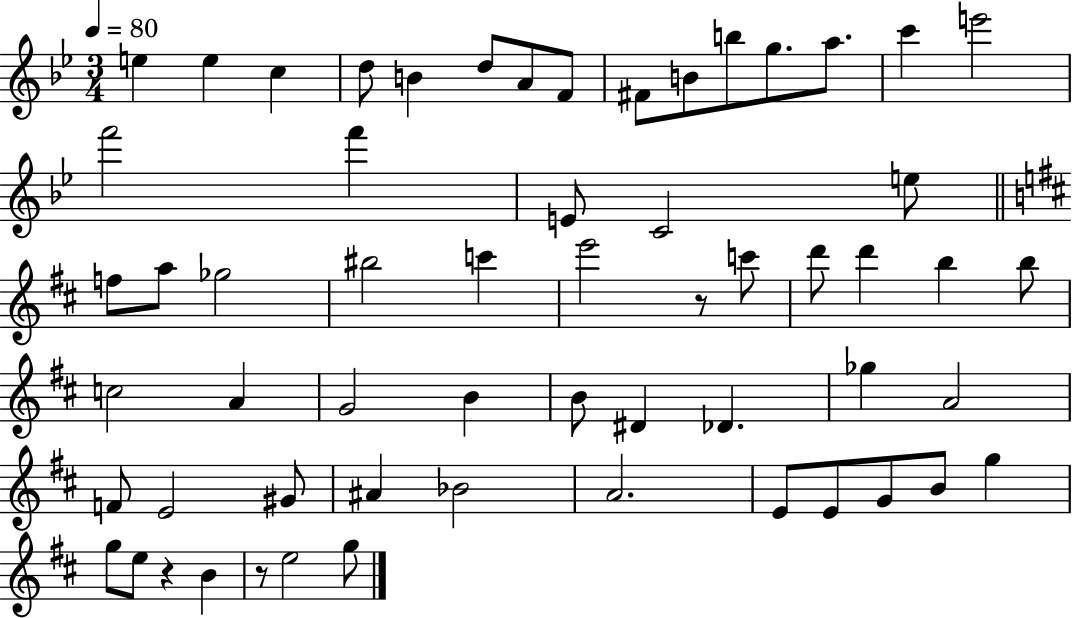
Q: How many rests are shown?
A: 3